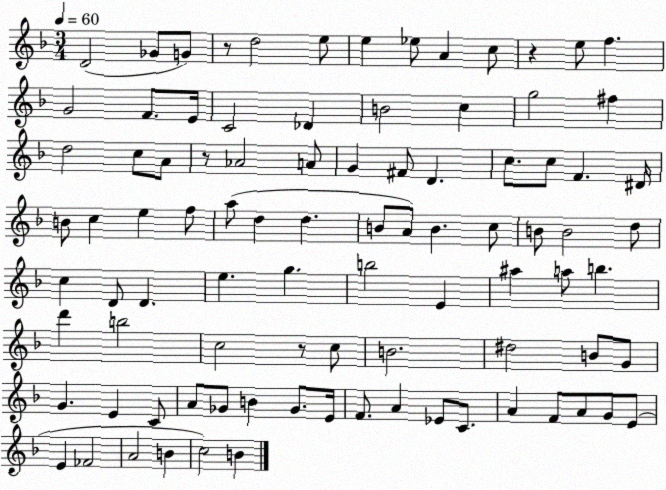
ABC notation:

X:1
T:
M:3/4
L:1/8
Q:1/4=60
K:F
(D4 _G =G) | z d4 e | e2 _e A2 c | z2 e f3 |
G4 F3/2 E/2 | C4 _D2 | =B4 c2 | g4 ^f2 |
d4 c A | z _A4 =A | G2 ^F D3 | c3/2 c F3 ^D/2 |
=B c2 e2 f | (a d2 d3 | =B A) =B3 c | =B =B4 d |
c2 D D3 | e3 g3 | =b4 E2 | ^a2 =a =b3 |
d'2 =b4 | c4 z c | =B6 | ^d4 =B G |
G3 E2 C | A _G =B2 _G3/2 E/2 | F3/2 A2 _E C3/2 | A2 F A G (E |
E2 _F4 | A4 =B2 | c4) =B2 |]